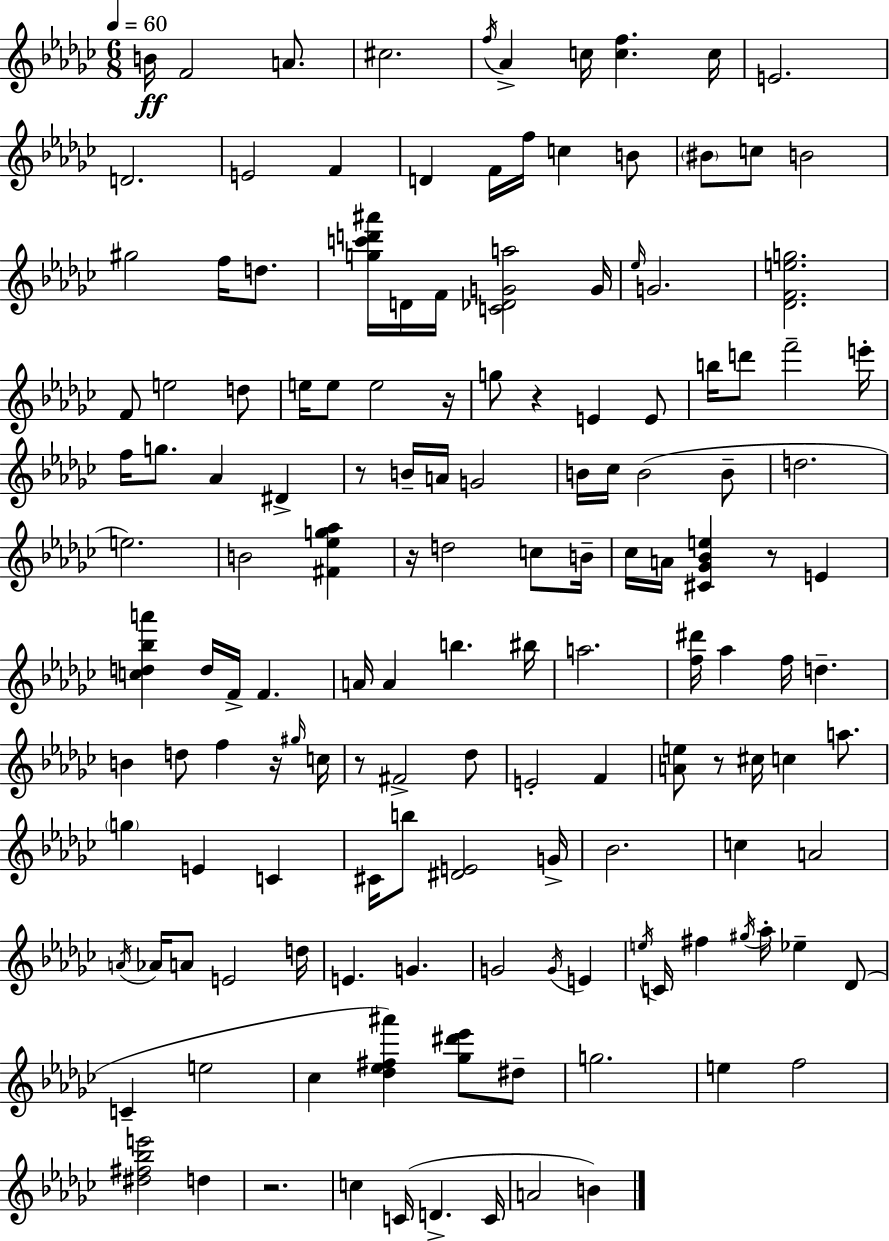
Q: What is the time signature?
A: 6/8